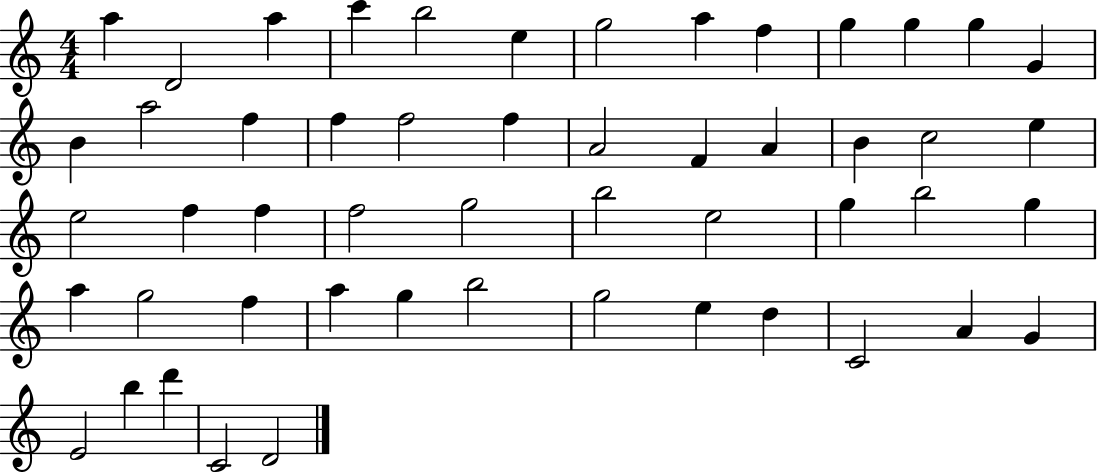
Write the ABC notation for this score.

X:1
T:
M:4/4
L:1/8
K:C
a2 D4 a2 | c'2 b4 e2 | g4 a2 f2 | g2 g2 g2 G2 |
B2 a4 f2 | f2 f4 f2 | A4 F2 A2 | B2 c4 e2 |
e4 f2 f2 | f4 g4 | b4 e4 | g2 b4 g2 |
a2 g4 f2 | a2 g2 b4 | g4 e2 d2 | C4 A2 G2 |
E4 b2 d'2 | C4 D4 |]